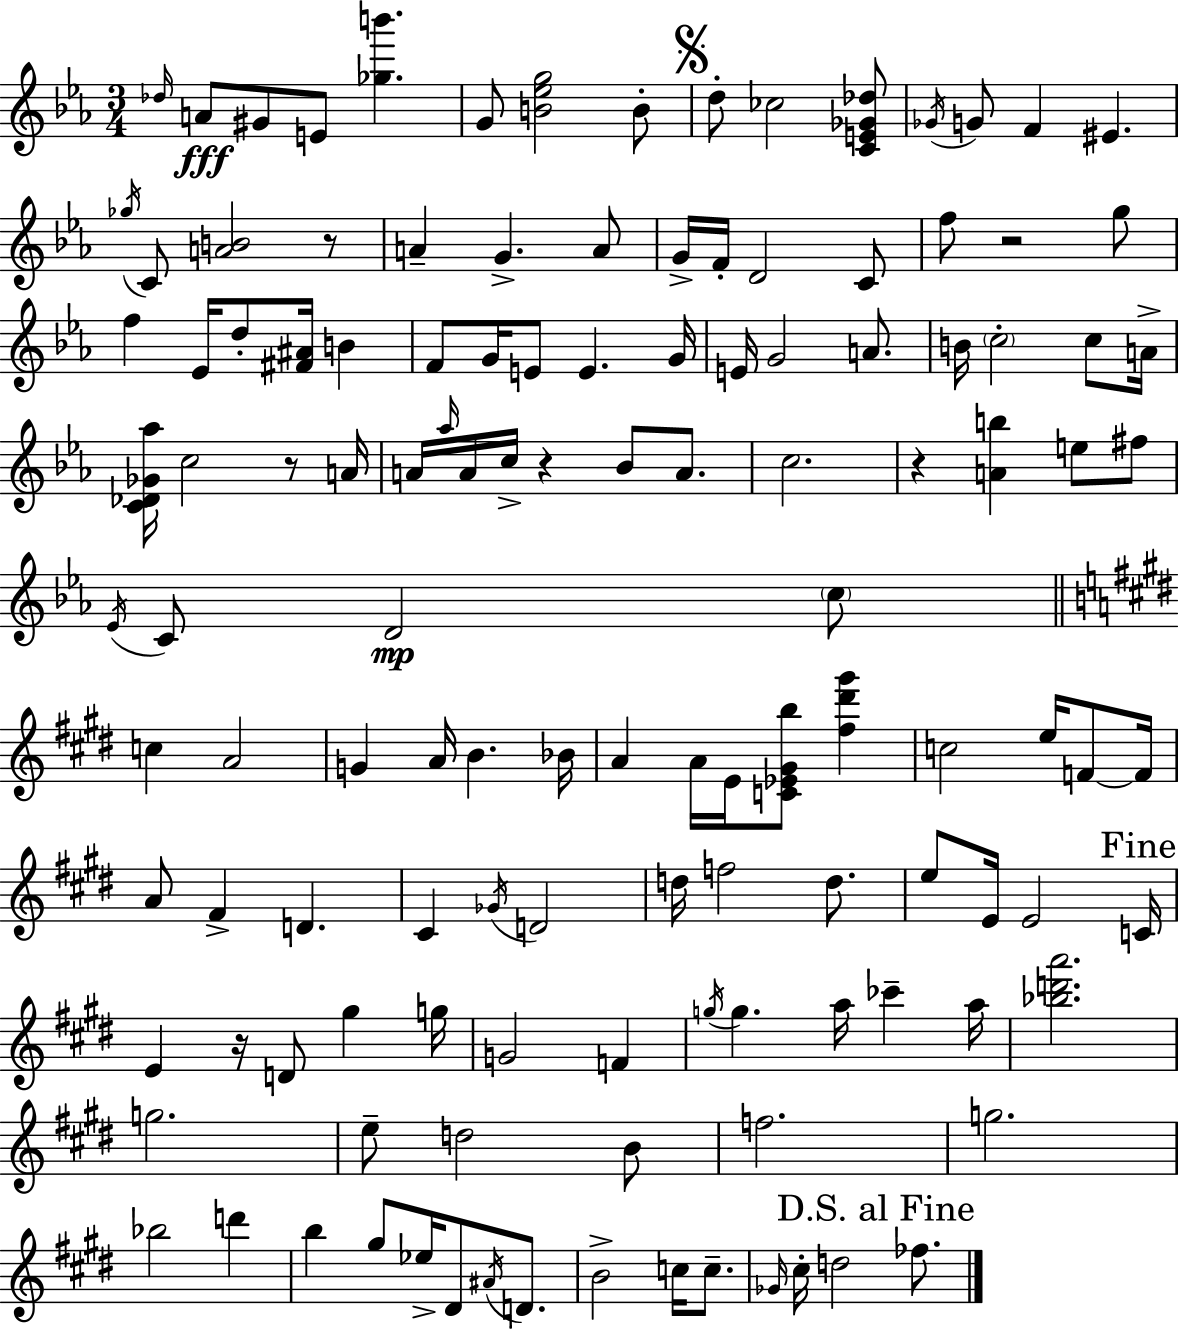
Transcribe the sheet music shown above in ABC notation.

X:1
T:
M:3/4
L:1/8
K:Cm
{_d/2} !fff!=A ^G =E [_g=b']3 | G [=Beg]4 .=B !segno!| .d _c4 [=C=E_G_d] | {/_G/2} =G F2 ^E3 |
{/_g/2} C [=A=B]4 z | !tenuto!=A2 !accent!G3 =A | !accent!G/2 .F/2 D4 C | f z4 g |
f2 E/2 .d [^F^A]/2 =B2 | F G/2 =E =E3 G/2 | =E/2 G4 =A3/2 | =B/2 .c4 c !accent!=A/2 |
[C_D_Ga]/2 c4 z =A/2 | =A/2 {_a/2} =A/2 !accent!c/2 z2 B =A3/2 | c6 | z2 [=A=b]2 =e ^f |
{/E/2} C !mp!D4 c ||
K:E
=c2 A4 | =G2 A/2 B3 _B/2 | A2 A/2 E/2 [=C_EGb] [fd'g']2 | =c4 e/2 =F- =F/2 |
A !accent!F2 =D3 | C2 {/_G/2} =D4 | =d/2 =f4 =d3/2 | e E/2 E4 =C/2 "^Fine"|
E2 z/2 =D g2 =g/2 | =G4 =F2 | {/=g/2} =g3 a/2 !tenuto!_c'2 a/2 | [_b=d'a']6 |
=g6 | !tenuto!e =d4 B | =f6 | =g6 |
_b4 =d'2 | b2 g !accent!_e/2 D {/^A/2} =D3/2 | !accent!B4 =c/2 !tenuto!=c3/2 | {_G/2} .c/2 =d4 _f3/2 "^D.S. al Fine"|]